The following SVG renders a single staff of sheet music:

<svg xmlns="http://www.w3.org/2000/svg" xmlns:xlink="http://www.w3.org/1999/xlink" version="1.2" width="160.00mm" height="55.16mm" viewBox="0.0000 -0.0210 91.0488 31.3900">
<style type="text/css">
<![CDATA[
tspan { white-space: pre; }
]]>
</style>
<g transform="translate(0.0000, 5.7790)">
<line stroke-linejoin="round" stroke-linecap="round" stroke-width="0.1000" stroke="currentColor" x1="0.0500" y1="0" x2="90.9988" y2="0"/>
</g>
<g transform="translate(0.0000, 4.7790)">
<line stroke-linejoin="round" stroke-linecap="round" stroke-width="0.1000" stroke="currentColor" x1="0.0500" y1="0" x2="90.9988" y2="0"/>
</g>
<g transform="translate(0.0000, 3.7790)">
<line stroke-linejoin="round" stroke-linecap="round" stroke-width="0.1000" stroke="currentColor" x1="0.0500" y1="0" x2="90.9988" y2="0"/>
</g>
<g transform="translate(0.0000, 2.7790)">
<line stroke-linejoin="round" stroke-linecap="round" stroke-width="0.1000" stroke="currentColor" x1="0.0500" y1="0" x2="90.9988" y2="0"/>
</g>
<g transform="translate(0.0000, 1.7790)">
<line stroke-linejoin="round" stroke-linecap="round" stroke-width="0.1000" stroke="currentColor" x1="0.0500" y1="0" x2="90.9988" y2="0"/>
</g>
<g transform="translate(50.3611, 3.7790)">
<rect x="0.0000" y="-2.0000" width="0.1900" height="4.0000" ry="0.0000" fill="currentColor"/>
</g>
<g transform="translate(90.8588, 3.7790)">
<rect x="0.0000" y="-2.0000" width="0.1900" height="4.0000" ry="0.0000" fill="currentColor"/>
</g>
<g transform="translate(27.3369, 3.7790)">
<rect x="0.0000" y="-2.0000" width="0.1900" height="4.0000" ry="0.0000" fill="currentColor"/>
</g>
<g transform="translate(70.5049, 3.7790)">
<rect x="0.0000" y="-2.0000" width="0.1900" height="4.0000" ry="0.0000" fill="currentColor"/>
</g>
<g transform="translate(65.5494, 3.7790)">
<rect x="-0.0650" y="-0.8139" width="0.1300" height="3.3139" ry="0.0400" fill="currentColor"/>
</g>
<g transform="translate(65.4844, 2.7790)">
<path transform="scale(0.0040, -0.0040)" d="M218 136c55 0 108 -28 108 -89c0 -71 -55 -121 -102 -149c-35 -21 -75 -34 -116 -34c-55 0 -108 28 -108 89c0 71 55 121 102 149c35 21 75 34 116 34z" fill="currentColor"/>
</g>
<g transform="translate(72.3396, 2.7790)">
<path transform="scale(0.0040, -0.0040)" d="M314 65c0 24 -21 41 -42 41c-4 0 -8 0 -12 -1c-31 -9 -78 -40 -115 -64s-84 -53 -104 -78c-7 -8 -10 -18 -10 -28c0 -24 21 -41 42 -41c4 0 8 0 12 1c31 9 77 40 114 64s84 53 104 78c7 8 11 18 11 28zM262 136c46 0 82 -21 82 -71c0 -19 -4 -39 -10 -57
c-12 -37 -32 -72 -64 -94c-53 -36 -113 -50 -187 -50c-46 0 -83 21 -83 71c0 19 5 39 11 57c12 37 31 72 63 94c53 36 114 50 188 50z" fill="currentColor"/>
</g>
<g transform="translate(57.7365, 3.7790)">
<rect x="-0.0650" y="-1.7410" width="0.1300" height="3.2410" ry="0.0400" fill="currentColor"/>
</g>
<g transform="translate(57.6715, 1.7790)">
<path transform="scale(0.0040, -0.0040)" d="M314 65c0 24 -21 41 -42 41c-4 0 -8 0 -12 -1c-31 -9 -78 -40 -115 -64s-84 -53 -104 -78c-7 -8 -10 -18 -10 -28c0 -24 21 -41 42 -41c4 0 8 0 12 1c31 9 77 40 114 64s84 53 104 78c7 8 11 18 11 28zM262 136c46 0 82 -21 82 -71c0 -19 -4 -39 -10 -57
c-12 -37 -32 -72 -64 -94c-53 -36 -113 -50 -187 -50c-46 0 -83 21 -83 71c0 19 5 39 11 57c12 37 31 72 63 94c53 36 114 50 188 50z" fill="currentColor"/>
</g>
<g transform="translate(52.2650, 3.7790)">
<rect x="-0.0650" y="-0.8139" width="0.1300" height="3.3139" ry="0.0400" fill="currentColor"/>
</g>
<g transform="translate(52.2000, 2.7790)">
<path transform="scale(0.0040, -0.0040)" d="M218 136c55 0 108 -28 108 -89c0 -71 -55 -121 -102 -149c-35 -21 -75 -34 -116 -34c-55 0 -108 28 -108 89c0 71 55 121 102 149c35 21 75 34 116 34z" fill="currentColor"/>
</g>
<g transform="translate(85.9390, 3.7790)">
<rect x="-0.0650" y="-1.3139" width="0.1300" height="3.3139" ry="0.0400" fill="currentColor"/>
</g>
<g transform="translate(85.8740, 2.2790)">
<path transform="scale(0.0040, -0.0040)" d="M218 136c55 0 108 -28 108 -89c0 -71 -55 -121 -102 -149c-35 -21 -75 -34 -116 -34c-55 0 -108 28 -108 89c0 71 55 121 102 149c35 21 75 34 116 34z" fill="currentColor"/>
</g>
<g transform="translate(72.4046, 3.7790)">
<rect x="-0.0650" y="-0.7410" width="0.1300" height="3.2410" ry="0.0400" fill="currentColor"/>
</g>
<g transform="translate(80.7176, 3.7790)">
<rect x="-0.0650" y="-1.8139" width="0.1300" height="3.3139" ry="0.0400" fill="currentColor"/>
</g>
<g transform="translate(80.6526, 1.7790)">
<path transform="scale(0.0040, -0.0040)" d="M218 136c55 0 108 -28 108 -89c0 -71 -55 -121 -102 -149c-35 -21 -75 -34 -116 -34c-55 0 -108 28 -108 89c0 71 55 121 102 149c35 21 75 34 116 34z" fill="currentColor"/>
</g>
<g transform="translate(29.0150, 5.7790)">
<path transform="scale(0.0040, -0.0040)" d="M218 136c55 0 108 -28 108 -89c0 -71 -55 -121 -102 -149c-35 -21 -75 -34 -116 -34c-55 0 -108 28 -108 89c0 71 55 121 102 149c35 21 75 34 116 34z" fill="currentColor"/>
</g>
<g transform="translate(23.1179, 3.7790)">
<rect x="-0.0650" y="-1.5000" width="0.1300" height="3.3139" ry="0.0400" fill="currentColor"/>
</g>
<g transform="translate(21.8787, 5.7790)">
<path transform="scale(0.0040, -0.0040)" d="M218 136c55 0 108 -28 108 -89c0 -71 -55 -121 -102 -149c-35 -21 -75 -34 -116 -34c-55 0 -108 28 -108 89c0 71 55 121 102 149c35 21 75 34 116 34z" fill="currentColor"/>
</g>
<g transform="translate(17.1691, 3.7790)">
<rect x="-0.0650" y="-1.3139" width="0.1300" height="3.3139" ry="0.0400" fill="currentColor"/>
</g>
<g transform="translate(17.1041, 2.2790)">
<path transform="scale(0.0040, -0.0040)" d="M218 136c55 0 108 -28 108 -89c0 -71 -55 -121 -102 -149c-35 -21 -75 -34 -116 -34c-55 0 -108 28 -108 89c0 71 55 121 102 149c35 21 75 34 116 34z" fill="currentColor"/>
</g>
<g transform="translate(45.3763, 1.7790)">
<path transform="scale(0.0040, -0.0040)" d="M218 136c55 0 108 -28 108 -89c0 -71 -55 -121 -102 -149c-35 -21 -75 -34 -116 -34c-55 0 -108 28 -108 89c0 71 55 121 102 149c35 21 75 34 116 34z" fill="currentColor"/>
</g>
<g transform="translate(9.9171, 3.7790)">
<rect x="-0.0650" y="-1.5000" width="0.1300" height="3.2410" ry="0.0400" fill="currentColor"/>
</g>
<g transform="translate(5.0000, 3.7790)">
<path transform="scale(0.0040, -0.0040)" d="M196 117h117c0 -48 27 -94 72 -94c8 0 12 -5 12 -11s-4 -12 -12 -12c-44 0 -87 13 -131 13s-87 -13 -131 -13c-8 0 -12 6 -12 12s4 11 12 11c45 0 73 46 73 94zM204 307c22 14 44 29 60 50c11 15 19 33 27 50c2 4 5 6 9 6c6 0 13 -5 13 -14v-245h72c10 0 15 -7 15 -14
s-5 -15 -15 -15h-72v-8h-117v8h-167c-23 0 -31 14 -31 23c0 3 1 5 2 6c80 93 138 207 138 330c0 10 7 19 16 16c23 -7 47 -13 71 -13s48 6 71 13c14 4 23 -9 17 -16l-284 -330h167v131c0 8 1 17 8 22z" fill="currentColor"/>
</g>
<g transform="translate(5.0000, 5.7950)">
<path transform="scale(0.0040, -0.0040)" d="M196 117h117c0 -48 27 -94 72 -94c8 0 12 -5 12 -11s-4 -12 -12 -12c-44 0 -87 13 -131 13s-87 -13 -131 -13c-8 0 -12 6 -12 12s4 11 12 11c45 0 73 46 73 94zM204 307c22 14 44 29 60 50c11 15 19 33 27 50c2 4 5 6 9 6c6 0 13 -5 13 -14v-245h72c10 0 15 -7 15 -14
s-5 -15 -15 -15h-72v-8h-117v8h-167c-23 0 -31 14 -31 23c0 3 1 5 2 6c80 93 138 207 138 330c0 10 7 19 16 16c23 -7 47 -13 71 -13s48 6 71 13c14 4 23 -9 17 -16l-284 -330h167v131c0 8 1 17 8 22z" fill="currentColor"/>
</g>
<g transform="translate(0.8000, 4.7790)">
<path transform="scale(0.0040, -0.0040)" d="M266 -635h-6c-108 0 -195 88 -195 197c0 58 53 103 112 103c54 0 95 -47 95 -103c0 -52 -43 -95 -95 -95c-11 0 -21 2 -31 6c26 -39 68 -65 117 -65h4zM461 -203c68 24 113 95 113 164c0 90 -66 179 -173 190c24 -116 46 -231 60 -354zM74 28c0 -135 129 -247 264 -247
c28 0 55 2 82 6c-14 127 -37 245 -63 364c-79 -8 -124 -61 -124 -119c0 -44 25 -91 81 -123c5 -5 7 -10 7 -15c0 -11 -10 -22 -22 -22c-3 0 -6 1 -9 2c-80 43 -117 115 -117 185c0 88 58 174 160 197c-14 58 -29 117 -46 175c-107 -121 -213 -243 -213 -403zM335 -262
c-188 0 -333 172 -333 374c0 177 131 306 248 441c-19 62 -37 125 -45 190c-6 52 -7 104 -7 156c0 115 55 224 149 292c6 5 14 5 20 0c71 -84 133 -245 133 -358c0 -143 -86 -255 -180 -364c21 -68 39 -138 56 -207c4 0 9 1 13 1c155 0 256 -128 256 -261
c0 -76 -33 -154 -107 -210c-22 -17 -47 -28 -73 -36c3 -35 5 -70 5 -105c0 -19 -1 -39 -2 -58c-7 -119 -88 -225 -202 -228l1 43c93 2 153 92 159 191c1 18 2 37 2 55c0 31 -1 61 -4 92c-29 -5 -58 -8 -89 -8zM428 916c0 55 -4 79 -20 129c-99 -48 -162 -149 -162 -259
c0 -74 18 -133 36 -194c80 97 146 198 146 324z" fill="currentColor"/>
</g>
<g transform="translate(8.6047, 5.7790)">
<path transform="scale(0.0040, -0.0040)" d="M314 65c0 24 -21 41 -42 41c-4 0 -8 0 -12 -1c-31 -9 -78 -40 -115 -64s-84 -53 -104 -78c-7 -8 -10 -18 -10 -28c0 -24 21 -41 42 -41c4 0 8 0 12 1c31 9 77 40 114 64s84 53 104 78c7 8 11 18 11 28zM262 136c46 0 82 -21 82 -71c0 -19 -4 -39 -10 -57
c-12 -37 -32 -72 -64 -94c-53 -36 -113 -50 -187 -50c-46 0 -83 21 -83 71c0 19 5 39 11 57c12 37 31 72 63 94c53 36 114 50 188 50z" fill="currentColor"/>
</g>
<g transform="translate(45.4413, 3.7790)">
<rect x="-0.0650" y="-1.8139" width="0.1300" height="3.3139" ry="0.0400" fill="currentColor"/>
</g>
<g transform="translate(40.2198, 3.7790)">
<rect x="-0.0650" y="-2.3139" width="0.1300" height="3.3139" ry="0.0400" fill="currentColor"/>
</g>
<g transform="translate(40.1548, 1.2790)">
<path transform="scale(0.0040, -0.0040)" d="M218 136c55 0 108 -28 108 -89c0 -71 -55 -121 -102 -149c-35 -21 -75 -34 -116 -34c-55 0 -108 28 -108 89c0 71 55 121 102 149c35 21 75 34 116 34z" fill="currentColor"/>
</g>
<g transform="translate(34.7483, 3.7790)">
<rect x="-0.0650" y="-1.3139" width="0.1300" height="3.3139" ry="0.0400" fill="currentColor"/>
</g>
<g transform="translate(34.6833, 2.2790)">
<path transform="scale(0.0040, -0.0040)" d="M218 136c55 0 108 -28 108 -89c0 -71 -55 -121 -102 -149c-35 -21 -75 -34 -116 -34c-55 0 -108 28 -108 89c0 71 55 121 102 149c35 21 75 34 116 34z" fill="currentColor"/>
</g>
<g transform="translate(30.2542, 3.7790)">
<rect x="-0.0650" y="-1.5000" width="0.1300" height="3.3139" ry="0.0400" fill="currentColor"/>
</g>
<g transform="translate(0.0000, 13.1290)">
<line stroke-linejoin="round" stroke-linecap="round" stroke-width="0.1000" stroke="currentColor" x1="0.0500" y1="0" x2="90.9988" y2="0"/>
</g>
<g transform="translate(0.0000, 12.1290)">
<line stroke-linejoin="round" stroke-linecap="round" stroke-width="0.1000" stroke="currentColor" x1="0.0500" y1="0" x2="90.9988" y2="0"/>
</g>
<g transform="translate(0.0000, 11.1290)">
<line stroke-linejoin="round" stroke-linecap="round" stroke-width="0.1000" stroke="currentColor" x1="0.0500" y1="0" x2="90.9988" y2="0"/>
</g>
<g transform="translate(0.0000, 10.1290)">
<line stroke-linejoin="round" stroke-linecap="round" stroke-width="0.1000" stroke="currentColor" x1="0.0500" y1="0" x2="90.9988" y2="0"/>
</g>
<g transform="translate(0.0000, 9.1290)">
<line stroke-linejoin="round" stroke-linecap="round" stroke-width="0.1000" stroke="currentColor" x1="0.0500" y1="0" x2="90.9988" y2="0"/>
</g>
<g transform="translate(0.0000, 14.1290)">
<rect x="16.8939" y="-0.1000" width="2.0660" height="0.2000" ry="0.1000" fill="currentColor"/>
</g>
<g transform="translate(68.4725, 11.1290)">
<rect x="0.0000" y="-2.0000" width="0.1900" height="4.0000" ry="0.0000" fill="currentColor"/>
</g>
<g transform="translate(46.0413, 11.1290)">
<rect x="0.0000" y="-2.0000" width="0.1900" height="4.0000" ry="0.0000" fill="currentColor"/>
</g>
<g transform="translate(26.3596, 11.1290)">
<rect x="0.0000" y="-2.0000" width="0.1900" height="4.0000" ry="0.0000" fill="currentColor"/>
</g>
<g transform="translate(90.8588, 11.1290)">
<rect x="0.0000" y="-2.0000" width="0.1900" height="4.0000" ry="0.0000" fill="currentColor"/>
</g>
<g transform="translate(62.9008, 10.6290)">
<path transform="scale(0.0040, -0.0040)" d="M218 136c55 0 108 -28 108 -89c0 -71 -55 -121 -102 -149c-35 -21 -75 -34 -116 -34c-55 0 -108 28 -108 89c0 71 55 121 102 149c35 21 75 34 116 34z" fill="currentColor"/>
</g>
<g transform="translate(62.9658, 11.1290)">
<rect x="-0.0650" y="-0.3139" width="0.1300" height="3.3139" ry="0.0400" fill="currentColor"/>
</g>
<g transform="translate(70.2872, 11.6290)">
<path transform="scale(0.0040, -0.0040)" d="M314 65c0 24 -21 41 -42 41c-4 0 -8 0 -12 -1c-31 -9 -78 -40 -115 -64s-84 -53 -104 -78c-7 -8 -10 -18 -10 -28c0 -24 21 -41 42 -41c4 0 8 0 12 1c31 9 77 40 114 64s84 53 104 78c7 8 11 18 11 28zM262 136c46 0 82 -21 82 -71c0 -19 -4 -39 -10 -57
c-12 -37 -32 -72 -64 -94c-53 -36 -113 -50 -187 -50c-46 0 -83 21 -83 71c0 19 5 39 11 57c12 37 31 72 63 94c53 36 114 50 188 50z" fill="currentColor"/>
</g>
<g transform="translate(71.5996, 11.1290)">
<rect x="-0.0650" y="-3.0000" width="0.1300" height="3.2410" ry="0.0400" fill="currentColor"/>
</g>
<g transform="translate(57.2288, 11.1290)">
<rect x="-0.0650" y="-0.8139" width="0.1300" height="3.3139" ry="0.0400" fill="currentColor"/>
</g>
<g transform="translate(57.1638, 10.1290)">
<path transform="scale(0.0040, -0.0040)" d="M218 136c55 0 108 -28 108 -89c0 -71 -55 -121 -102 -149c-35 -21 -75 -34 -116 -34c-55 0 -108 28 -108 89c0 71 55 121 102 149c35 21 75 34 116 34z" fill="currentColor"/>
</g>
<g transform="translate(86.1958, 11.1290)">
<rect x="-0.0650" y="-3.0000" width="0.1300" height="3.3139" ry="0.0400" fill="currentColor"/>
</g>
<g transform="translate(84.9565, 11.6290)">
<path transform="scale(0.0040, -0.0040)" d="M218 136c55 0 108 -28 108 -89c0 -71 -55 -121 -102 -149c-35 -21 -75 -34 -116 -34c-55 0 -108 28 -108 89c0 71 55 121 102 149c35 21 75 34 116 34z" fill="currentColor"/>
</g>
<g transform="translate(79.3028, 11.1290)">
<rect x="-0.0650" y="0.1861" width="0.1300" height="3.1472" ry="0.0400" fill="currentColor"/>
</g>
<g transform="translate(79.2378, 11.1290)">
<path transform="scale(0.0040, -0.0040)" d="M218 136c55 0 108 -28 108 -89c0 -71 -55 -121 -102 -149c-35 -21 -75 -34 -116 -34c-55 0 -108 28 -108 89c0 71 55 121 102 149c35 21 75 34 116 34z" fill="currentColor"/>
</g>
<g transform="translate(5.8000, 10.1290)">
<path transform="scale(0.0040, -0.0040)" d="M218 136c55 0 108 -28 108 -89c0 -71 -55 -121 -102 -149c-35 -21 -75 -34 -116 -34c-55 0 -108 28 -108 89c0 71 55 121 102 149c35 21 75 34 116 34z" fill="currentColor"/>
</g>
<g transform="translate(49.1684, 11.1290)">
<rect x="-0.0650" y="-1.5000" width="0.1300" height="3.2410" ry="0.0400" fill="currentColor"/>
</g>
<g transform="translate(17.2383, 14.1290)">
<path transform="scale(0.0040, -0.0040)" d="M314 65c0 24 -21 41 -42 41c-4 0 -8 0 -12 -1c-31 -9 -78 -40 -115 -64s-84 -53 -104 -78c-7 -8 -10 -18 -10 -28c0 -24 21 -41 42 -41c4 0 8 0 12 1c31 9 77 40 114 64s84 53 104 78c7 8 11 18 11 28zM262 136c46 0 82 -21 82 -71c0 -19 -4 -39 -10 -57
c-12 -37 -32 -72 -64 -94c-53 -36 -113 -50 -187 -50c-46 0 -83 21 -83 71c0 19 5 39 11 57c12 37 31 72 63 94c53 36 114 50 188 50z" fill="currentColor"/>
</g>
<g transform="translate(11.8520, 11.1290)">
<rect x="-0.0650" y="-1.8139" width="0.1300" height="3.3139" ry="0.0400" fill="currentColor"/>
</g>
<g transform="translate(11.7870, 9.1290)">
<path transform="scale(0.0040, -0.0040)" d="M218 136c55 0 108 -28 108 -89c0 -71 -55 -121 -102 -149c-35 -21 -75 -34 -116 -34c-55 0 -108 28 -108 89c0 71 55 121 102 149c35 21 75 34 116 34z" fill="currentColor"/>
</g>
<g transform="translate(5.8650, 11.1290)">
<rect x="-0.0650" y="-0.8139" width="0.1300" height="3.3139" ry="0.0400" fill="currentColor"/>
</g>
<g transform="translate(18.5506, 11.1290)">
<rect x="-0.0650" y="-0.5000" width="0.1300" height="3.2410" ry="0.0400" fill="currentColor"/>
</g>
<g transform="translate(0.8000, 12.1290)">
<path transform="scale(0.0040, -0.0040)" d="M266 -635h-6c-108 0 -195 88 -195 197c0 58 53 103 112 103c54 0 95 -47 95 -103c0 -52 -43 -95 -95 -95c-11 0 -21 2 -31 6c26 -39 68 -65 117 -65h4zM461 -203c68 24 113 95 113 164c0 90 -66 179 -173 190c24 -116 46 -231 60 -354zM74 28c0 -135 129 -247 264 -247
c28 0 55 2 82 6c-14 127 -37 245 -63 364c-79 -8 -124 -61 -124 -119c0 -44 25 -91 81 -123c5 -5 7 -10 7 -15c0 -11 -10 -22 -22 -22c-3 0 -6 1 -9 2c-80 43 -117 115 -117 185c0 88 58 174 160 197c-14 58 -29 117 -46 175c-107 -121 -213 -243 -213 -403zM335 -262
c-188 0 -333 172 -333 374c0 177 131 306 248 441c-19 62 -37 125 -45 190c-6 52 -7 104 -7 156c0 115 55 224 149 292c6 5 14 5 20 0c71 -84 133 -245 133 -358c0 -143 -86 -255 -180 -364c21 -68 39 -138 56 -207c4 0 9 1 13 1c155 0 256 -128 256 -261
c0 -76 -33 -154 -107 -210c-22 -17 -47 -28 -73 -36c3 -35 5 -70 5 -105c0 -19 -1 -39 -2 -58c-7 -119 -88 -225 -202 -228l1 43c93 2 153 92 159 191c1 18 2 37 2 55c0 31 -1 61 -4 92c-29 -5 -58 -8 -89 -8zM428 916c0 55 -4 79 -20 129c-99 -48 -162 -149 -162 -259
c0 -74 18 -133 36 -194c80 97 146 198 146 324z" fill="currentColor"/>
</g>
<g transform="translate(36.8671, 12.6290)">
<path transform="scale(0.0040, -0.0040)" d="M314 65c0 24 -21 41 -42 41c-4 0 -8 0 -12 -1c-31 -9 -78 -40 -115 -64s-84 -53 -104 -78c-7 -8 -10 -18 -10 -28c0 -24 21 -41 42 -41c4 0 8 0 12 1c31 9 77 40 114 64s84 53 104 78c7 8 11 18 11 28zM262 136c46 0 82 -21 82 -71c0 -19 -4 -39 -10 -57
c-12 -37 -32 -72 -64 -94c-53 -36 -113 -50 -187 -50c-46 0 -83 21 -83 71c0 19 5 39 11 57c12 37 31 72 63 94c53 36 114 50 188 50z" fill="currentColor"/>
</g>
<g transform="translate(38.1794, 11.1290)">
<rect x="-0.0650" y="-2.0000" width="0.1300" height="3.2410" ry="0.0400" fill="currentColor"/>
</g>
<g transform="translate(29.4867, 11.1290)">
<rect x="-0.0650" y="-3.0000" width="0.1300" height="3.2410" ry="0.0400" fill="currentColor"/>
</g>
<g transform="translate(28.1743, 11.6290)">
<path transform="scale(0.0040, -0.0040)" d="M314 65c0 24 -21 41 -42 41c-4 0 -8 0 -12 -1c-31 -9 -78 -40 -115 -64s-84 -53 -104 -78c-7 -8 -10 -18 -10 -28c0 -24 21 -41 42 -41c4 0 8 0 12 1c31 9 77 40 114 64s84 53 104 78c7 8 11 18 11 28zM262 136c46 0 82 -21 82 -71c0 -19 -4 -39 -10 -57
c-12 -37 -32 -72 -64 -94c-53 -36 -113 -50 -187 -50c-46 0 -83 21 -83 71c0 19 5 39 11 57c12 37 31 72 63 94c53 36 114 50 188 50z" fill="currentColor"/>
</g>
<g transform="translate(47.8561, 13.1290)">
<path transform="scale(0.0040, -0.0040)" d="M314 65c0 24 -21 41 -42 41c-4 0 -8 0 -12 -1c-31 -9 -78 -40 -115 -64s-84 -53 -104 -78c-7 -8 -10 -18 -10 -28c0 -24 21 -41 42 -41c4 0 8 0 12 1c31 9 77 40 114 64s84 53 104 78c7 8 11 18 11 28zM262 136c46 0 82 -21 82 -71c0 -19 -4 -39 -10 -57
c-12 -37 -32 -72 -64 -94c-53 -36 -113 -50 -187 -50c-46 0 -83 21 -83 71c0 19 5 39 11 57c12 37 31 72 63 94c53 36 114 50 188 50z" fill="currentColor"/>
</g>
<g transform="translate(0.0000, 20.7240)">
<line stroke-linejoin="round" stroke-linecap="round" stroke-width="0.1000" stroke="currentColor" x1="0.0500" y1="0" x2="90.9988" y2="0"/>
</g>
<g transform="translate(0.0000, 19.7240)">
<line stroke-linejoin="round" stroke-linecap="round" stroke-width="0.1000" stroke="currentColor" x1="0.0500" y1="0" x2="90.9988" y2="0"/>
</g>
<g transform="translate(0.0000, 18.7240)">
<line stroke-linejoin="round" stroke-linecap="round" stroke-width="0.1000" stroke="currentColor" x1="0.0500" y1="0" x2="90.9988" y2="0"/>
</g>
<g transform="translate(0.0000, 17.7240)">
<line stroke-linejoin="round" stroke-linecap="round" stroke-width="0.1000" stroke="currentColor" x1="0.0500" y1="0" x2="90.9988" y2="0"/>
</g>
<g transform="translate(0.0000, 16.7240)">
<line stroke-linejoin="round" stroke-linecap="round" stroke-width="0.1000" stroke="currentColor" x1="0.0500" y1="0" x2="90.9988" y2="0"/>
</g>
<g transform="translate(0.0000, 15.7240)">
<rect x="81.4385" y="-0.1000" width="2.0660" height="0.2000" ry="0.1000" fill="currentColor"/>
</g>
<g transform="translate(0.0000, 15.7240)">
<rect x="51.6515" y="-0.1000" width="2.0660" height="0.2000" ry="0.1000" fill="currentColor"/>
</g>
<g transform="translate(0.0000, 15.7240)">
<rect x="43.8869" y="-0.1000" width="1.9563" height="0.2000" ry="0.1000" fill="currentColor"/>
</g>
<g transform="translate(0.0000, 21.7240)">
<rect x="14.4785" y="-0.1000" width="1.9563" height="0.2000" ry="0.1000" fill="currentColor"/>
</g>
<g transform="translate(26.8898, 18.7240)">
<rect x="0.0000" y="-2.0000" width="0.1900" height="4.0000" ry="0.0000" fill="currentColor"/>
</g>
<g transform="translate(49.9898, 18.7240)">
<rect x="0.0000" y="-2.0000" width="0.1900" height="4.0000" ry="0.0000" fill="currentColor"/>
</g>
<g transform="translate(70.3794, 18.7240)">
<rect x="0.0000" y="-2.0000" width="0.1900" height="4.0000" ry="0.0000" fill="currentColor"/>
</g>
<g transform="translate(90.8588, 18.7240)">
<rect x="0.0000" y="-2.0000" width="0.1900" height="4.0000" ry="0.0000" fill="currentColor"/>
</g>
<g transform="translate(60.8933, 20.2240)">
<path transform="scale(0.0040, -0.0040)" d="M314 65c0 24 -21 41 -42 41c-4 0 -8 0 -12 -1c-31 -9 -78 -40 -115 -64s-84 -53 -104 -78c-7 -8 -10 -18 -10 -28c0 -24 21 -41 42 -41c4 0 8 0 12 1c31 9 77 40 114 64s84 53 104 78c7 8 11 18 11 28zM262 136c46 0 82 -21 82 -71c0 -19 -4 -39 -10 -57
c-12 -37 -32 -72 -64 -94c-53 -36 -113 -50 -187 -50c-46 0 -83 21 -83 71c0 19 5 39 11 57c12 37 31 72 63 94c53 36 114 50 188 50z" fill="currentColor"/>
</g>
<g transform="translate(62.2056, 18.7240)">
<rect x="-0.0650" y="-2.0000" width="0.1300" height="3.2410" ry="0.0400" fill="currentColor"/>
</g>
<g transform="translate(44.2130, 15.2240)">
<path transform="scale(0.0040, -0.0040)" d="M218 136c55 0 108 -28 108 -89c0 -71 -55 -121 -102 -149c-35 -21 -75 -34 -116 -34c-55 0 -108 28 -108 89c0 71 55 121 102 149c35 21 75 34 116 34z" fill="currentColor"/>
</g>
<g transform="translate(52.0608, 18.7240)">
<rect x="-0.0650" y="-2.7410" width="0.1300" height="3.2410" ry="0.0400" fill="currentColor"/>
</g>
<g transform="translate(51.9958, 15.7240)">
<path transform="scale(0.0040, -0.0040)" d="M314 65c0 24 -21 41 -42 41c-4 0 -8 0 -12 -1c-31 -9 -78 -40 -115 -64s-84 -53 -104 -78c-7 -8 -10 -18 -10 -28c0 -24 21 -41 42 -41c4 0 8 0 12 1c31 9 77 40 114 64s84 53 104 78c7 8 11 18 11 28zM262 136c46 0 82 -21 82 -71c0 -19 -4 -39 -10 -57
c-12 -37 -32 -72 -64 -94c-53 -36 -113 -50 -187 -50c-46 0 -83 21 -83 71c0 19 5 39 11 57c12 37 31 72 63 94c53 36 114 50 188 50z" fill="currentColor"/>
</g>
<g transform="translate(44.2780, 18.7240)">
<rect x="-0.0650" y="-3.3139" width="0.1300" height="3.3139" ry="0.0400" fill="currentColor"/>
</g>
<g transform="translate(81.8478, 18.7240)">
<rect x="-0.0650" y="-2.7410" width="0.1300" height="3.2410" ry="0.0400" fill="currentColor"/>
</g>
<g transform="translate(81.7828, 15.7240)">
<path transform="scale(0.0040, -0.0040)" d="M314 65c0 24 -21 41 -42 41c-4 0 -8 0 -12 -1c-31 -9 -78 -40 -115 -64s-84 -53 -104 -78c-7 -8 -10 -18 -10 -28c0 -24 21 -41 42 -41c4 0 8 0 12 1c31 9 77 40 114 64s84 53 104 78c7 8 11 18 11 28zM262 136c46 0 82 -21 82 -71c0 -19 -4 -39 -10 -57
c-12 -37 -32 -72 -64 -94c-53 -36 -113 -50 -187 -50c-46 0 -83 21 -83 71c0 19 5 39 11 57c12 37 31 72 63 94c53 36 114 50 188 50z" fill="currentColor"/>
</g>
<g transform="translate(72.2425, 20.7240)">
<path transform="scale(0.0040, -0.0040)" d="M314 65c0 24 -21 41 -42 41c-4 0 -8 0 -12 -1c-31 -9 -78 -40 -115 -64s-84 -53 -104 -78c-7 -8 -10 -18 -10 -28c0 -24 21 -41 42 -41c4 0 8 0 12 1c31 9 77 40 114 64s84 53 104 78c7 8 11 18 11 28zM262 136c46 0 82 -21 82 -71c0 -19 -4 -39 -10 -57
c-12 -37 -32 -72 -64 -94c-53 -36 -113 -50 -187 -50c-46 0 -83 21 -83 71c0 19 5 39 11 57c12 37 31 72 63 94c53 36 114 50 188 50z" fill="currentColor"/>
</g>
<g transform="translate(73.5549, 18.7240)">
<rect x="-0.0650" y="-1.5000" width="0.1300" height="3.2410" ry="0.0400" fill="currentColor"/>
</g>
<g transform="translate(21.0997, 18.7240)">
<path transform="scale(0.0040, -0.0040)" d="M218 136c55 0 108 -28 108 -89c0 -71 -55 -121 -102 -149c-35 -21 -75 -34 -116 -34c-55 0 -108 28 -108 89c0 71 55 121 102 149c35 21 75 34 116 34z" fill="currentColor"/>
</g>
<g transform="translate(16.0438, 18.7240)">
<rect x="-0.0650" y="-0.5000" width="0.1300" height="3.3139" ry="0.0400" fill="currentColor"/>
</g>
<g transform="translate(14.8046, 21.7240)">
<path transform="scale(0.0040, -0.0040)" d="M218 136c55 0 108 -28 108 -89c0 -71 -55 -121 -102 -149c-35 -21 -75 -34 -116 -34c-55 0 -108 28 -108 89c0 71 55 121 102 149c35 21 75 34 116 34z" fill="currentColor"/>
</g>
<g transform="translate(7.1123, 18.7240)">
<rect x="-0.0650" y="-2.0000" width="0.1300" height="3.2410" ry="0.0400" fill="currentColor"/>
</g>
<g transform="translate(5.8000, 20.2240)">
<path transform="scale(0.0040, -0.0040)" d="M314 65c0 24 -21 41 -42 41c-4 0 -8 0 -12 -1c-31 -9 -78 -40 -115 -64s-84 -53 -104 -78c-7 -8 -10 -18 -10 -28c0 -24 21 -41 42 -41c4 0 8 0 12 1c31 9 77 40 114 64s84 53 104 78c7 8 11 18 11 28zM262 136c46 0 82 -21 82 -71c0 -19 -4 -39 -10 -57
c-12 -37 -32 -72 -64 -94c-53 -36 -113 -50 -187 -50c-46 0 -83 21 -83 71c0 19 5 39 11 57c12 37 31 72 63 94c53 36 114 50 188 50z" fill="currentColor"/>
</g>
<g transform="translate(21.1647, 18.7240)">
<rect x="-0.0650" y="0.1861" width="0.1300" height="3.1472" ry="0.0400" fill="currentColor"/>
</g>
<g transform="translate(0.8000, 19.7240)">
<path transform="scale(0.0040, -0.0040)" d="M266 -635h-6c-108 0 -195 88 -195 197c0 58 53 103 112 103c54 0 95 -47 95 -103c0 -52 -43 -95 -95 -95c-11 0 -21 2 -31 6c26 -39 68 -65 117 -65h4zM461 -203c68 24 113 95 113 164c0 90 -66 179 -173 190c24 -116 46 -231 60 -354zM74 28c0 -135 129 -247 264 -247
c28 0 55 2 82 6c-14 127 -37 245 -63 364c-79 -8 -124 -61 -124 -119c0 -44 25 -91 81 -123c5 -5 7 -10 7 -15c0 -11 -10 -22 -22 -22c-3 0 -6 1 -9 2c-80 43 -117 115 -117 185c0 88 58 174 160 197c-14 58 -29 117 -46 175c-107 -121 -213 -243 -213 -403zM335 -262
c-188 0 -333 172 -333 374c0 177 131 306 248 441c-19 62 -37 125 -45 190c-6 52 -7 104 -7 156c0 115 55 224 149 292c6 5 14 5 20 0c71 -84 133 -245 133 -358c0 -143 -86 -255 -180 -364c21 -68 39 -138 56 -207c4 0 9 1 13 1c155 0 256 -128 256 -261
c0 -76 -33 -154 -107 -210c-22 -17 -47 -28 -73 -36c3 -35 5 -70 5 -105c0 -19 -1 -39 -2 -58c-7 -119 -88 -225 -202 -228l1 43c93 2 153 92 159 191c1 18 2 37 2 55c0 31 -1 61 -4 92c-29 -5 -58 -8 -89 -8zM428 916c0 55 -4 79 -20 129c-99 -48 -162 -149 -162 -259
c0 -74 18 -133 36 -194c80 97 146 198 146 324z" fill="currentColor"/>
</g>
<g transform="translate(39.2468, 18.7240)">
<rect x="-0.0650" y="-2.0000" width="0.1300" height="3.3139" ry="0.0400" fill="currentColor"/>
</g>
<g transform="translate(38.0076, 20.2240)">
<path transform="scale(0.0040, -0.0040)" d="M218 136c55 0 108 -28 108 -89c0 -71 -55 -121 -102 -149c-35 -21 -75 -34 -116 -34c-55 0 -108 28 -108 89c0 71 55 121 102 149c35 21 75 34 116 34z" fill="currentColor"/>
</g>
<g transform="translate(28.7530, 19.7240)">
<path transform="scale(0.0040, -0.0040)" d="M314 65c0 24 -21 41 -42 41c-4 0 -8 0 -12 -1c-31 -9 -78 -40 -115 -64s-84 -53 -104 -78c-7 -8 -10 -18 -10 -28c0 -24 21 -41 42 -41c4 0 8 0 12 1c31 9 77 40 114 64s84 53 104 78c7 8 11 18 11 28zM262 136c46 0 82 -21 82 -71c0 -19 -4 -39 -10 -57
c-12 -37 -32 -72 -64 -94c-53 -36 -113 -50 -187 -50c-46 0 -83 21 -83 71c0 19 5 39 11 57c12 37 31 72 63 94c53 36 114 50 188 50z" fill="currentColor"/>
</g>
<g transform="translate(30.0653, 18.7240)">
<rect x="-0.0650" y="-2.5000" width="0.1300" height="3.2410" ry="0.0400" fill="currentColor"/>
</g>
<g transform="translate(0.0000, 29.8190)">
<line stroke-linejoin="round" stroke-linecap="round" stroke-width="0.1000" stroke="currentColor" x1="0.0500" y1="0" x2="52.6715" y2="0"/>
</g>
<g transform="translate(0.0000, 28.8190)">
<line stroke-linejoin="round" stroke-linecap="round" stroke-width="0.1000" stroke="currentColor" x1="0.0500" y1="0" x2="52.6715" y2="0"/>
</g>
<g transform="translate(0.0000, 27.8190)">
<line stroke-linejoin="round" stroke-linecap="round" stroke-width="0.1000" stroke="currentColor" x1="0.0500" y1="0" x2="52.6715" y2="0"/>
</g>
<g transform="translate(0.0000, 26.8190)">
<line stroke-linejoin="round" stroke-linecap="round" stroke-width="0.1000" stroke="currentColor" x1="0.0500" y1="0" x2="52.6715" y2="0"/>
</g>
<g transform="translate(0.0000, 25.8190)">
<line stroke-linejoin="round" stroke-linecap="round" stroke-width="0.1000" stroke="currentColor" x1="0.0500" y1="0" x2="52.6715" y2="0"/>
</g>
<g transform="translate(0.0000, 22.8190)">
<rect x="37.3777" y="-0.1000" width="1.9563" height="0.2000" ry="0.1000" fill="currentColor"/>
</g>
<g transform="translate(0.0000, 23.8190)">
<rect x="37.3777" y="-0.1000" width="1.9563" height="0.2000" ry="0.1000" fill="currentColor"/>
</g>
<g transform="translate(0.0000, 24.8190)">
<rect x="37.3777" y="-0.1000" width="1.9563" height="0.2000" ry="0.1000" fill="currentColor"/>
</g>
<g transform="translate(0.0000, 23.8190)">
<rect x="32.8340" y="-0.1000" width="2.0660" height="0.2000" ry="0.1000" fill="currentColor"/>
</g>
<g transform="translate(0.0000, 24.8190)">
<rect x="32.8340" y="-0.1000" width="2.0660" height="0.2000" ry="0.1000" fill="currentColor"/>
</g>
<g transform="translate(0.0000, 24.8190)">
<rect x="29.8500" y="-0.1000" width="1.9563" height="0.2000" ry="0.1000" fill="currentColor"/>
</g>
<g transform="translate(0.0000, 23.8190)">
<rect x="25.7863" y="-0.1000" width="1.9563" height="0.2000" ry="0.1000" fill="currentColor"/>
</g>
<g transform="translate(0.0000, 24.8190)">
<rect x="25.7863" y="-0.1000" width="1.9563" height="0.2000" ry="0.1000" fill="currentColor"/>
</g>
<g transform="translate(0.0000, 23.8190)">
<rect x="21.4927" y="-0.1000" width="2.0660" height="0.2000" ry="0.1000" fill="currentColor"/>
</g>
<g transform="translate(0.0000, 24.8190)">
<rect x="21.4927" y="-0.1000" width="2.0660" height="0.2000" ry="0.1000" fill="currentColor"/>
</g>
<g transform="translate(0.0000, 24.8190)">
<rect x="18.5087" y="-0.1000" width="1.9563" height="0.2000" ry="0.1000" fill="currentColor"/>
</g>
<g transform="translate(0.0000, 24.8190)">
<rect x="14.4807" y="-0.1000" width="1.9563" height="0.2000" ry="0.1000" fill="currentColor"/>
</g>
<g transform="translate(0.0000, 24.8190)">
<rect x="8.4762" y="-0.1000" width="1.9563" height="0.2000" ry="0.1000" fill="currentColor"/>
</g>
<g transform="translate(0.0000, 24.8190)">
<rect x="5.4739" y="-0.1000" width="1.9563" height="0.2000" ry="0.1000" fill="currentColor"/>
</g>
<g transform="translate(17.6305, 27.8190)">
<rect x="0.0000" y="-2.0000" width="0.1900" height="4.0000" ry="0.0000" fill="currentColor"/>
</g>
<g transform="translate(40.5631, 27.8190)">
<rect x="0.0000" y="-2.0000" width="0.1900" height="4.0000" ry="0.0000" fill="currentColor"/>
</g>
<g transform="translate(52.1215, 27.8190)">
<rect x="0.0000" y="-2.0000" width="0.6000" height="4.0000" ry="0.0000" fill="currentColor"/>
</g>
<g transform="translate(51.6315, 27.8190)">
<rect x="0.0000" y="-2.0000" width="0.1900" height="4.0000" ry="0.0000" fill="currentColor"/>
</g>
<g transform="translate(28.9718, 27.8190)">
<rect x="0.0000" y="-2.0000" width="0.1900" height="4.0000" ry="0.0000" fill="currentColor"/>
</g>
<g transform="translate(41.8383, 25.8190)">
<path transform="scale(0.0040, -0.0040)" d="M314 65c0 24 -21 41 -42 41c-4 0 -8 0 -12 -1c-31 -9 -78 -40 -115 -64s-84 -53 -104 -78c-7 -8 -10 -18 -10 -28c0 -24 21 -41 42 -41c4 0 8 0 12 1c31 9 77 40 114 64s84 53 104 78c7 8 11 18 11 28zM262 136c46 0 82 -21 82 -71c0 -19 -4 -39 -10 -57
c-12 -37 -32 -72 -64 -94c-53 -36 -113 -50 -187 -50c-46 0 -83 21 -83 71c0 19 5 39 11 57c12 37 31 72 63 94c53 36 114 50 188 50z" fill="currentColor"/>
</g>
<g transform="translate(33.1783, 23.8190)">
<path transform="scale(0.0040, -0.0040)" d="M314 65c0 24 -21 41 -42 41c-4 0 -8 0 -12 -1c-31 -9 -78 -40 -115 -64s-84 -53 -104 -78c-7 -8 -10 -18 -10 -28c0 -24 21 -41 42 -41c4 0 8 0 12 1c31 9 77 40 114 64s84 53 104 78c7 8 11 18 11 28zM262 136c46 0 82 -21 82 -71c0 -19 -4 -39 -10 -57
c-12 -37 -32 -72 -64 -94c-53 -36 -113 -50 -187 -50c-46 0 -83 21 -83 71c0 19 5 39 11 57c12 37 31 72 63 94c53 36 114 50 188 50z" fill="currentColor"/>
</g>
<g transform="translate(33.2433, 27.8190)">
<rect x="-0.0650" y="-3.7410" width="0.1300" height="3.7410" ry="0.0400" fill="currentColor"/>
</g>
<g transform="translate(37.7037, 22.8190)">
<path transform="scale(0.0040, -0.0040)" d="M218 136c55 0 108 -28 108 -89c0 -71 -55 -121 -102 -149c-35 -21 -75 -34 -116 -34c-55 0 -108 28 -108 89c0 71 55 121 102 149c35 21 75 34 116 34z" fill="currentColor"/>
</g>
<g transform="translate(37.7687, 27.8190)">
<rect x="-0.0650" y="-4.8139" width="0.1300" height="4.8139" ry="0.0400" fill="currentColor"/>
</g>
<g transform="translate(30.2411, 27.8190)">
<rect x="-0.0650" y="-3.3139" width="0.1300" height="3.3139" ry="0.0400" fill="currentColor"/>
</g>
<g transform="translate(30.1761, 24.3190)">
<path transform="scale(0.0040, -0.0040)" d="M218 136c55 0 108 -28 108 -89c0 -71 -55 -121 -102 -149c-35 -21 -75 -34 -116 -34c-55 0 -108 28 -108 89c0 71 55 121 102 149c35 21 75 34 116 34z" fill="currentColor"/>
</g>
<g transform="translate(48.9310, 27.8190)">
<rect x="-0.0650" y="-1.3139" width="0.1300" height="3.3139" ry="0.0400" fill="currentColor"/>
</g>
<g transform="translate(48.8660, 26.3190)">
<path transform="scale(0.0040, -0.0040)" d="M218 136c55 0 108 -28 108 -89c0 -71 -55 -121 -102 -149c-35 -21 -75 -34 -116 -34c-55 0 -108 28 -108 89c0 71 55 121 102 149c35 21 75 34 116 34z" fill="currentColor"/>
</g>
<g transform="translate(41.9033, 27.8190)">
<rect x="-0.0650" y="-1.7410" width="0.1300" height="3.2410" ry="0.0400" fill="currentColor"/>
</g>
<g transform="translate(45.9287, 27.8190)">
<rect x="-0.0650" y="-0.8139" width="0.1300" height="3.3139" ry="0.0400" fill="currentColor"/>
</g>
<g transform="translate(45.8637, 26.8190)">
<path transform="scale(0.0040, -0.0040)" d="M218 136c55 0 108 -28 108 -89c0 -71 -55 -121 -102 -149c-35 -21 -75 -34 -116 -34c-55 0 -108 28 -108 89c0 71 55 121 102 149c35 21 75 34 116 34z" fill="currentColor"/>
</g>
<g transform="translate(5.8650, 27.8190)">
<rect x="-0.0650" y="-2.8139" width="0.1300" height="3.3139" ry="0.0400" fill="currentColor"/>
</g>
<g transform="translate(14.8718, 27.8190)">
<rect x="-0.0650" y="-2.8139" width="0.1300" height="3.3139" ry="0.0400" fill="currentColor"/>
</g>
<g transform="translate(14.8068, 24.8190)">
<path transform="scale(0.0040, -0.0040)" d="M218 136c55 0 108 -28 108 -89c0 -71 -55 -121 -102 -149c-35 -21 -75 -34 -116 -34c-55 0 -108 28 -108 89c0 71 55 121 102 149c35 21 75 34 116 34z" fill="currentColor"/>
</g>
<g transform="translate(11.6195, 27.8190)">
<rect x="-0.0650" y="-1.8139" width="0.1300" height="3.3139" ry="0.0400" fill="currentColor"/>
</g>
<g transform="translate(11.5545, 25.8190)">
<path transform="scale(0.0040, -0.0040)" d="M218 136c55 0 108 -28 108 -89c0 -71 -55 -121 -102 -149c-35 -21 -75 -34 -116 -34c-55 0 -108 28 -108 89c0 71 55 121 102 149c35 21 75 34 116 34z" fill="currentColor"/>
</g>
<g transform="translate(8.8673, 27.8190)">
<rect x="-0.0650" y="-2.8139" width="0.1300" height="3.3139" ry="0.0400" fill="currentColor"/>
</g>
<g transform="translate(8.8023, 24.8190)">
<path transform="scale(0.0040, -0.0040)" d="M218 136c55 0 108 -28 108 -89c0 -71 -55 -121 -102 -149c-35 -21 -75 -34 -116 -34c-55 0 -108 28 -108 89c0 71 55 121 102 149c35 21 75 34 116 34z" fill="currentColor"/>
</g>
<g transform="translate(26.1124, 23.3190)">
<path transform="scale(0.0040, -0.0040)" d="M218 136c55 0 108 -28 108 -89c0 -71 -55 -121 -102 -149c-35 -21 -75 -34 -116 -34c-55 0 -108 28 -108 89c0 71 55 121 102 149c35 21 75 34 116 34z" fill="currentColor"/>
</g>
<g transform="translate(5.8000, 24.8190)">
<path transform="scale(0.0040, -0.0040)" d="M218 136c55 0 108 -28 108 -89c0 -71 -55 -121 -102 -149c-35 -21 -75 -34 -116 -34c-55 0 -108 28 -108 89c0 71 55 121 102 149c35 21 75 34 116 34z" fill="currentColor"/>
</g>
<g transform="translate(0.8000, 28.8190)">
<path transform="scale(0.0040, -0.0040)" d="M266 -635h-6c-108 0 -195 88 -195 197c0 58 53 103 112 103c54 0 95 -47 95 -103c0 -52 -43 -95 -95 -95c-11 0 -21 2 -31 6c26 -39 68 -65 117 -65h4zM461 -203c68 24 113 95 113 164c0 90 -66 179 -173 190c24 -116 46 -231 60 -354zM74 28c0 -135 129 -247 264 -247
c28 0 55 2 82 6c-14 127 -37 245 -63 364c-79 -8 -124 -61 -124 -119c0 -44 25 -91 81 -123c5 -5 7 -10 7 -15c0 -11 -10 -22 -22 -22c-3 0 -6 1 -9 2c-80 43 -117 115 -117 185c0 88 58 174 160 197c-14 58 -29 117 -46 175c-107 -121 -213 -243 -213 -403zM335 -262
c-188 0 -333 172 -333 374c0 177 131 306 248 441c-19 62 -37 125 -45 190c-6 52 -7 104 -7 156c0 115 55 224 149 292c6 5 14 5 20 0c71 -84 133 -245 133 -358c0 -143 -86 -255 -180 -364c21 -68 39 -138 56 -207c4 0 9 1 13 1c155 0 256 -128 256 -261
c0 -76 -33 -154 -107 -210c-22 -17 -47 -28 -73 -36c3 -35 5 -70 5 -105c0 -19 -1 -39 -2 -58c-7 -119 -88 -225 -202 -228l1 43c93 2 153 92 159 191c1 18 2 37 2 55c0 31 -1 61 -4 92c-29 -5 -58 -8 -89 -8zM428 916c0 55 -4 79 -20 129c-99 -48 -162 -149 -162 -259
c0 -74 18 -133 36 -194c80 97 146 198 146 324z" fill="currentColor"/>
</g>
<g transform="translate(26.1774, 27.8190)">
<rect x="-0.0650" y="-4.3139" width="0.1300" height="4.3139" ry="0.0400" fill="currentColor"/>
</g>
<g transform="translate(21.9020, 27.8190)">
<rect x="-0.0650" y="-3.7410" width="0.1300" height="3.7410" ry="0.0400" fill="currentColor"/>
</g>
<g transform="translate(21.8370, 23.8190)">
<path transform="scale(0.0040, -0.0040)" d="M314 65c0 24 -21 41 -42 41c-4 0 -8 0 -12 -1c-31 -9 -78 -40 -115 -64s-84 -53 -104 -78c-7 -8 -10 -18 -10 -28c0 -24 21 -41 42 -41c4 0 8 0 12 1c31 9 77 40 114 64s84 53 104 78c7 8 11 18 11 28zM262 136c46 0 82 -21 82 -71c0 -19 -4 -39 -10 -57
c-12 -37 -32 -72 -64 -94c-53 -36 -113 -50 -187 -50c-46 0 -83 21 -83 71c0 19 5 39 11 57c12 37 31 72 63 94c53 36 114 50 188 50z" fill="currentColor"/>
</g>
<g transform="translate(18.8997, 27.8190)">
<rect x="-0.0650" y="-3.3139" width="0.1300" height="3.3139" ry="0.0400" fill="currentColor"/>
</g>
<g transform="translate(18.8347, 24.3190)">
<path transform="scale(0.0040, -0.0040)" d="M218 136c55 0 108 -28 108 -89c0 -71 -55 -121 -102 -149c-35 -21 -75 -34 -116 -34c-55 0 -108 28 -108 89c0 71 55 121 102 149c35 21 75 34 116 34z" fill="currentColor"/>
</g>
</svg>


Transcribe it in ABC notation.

X:1
T:
M:4/4
L:1/8
K:C
E4 e2 E2 | E2 e2 g2 f2 | d2 f4 d2 | d4 f2 e2 |
d2 f2 C4 | A4 F4 | E4 d2 c2 | A4 B2 A2 |
F4 C2 B2 | G4 F2 b2 | a4 F4 | E4 a4 |
a2 a2 f2 a2 | b2 c'4 d'2 | b2 c'4 e'2 | f4 d2 e2 |]